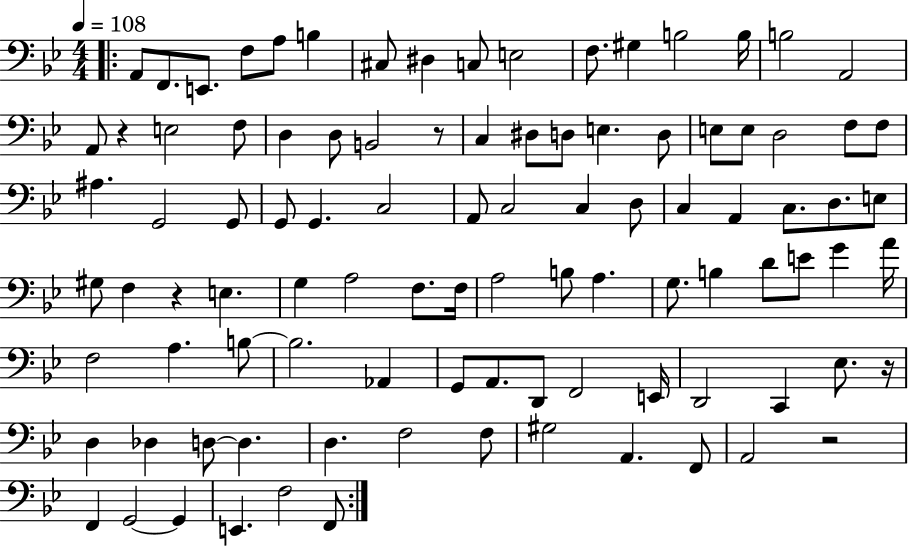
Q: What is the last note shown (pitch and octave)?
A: F2